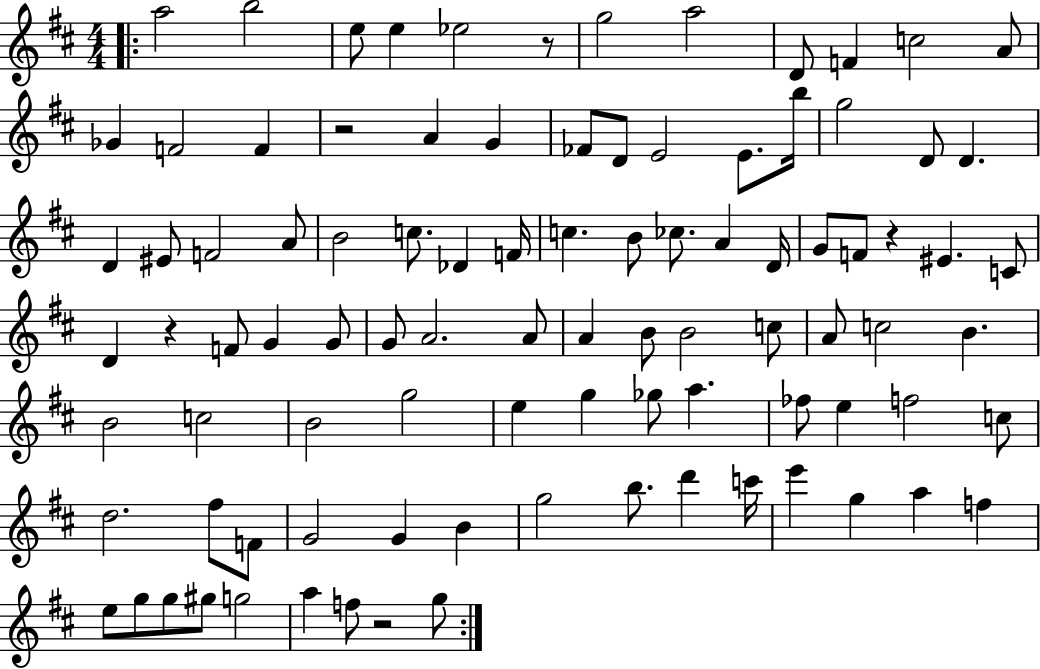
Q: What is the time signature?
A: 4/4